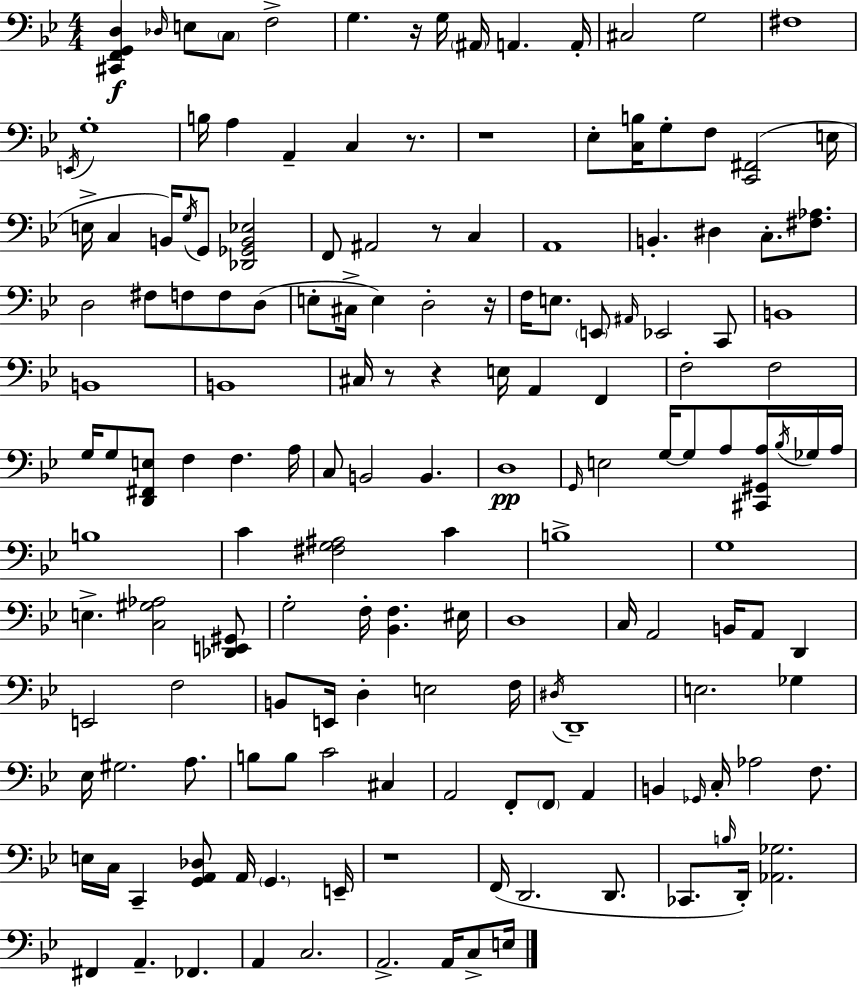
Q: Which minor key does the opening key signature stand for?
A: G minor